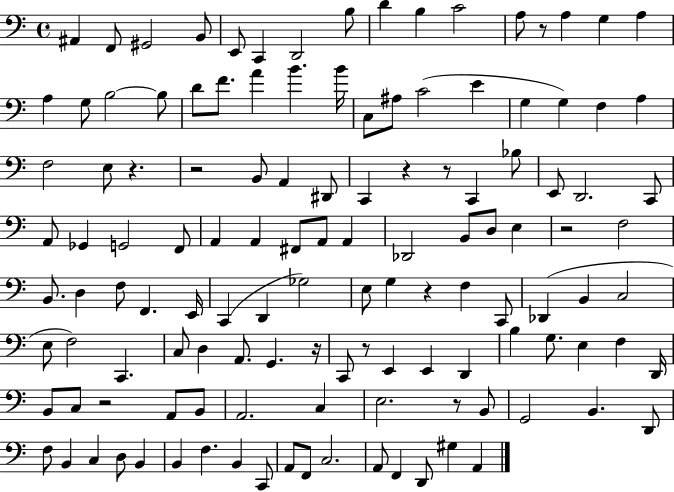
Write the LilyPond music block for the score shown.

{
  \clef bass
  \time 4/4
  \defaultTimeSignature
  \key c \major
  ais,4 f,8 gis,2 b,8 | e,8 c,4 d,2 b8 | d'4 b4 c'2 | a8 r8 a4 g4 a4 | \break a4 g8 b2~ b8 | d'8 f'8. a'4 b'4. b'16 | c8 ais8 c'2( e'4 | g4 g4) f4 a4 | \break f2 e8 r4. | r2 b,8 a,4 dis,8 | c,4 r4 r8 c,4 bes8 | e,8 d,2. c,8 | \break a,8 ges,4 g,2 f,8 | a,4 a,4 fis,8 a,8 a,4 | des,2 b,8 d8 e4 | r2 f2 | \break b,8. d4 f8 f,4. e,16 | c,4( d,4 ges2) | e8 g4 r4 f4 c,8 | des,4( b,4 c2 | \break e8 f2) c,4. | c8 d4 a,8. g,4. r16 | c,8 r8 e,4 e,4 d,4 | b4 g8. e4 f4 d,16 | \break b,8 c8 r2 a,8 b,8 | a,2. c4 | e2. r8 b,8 | g,2 b,4. d,8 | \break f8 b,4 c4 d8 b,4 | b,4 f4. b,4 c,8 | a,8 f,8 c2. | a,8 f,4 d,8 gis4 a,4 | \break \bar "|."
}